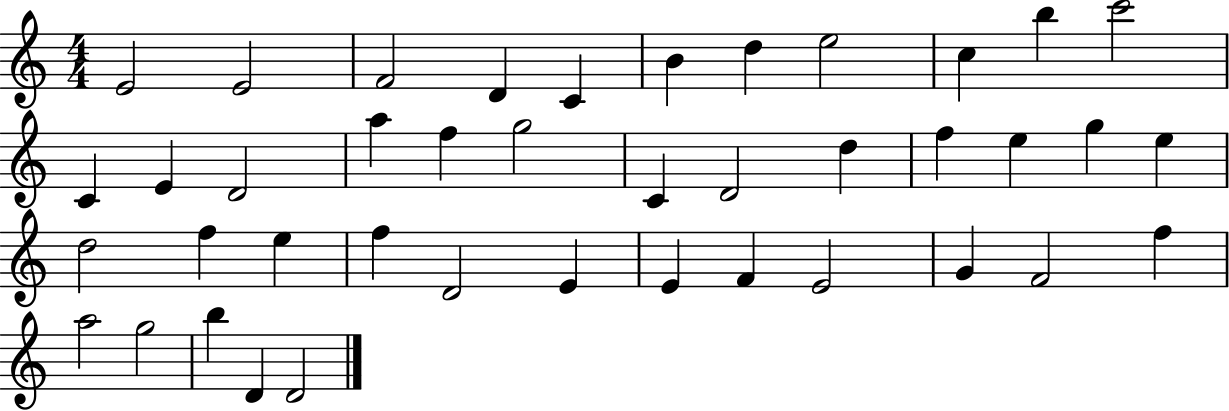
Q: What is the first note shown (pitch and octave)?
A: E4